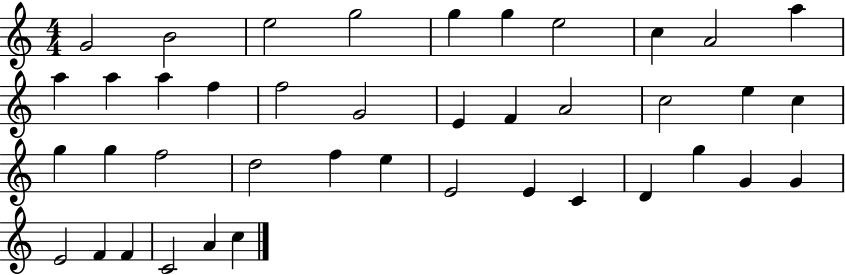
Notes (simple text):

G4/h B4/h E5/h G5/h G5/q G5/q E5/h C5/q A4/h A5/q A5/q A5/q A5/q F5/q F5/h G4/h E4/q F4/q A4/h C5/h E5/q C5/q G5/q G5/q F5/h D5/h F5/q E5/q E4/h E4/q C4/q D4/q G5/q G4/q G4/q E4/h F4/q F4/q C4/h A4/q C5/q